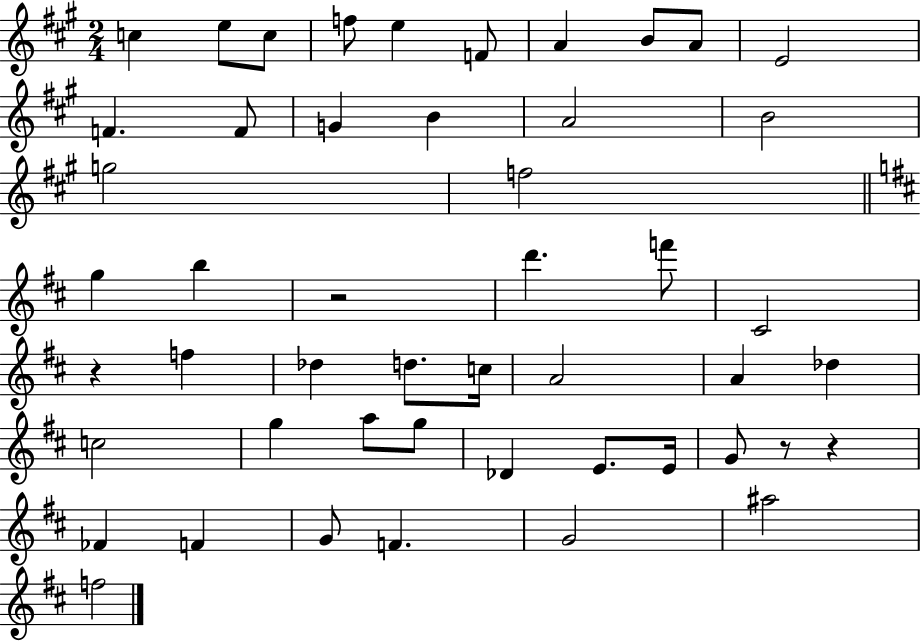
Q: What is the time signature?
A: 2/4